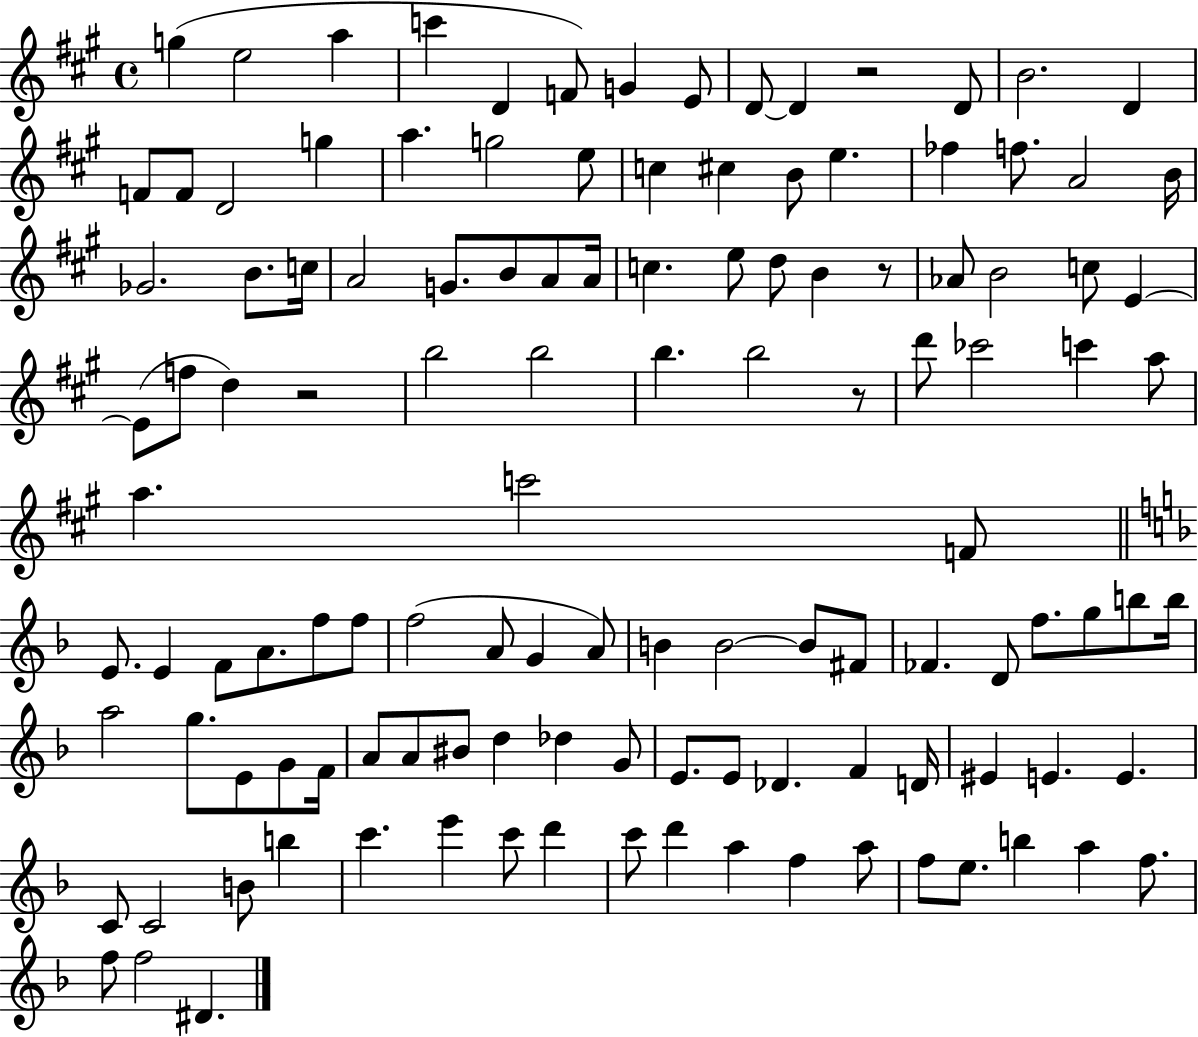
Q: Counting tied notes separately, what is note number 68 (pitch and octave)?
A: A4